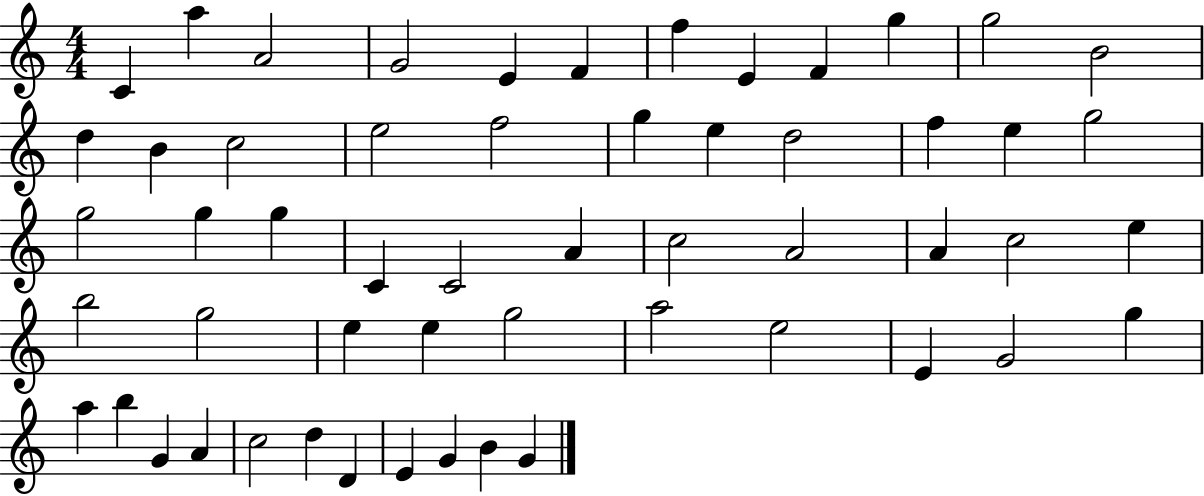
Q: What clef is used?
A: treble